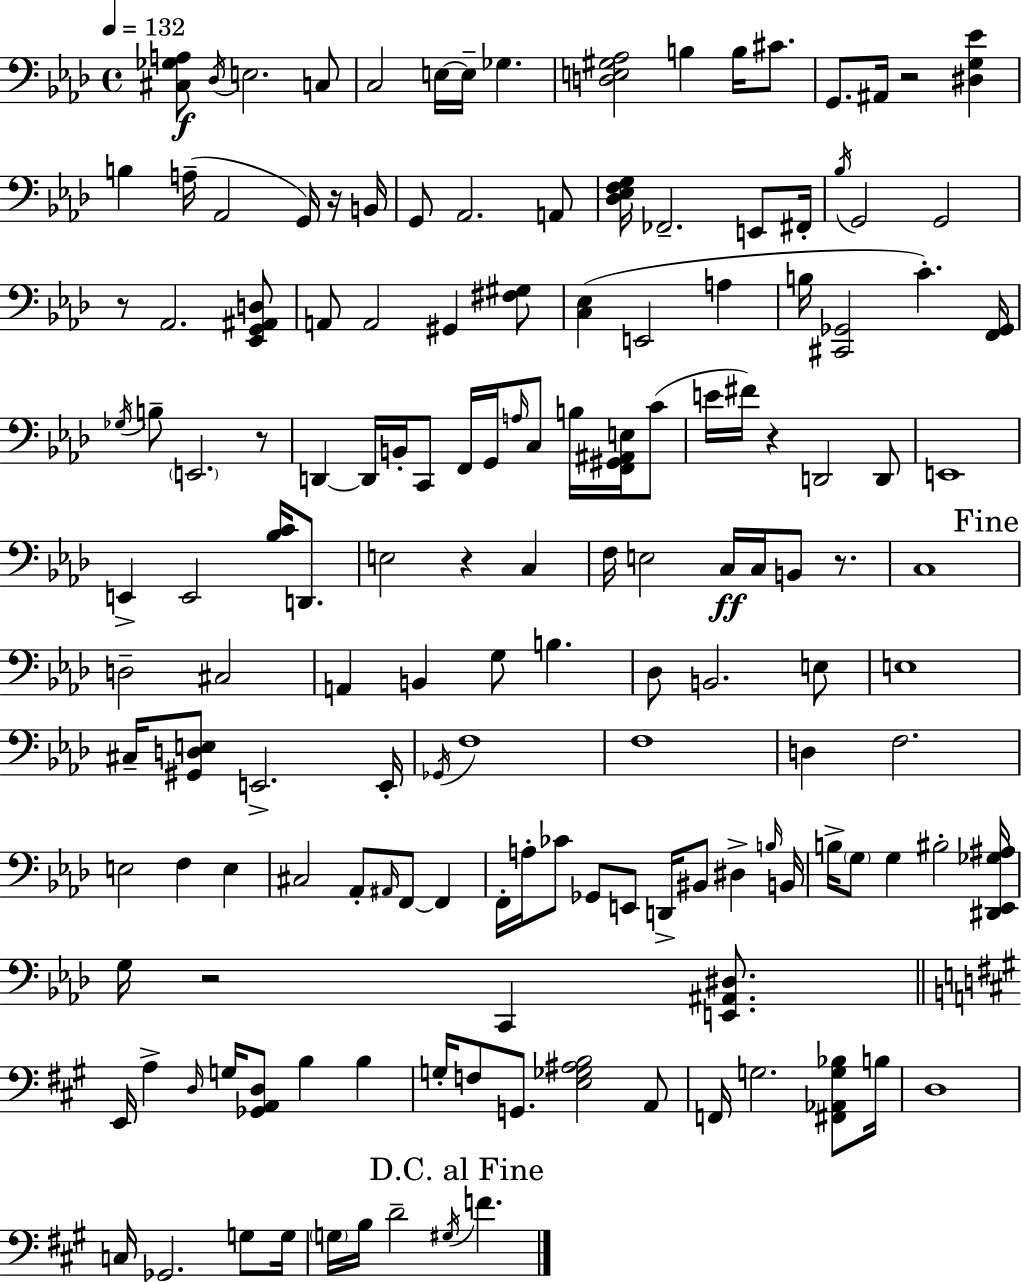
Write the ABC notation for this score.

X:1
T:
M:C
L:1/8
Q:1/4=132
K:Ab clef=bass
!f![^C,_G,=A,] {/D,/2} =E,6 =C, | C,4 =E,/2- !tenuto!=E,/2 _G,3 | [=D,=E,^G,A,]4 =B,2 =B,/2 ^C3/2 | G,,3/2 ^A,,/2 z4 [^D,G,E]2 |
=B,2 (!tenuto!=A,/2 _A,,4 G,,/2) z/2 =B,,/2 | G,, A,,6 =A,, | [D,E,F,G,]/2 !tenuto!_F,,6 =E,, .^F,,/2 | {/B,/2} G,,4 G,,4 |
z A,,6 [E,,G,,^A,,=D,] | =A,, =A,,4 ^G,,2 [^F,^G,] | ([C,E,]2 =E,,4 =A,2 | =B,/2 [^C,,_G,,]4 .=C3) [F,,_G,,]/2 |
{/_G,/2} !tenuto!=B, =E,,6 z | =D,,2- =D,,/2 .=B,,/2 C,, F,,/2 G,,/2 {=A,/2} C, =B,/2 [F,,^G,,^A,,=E,]/2 (C | =E/2 ^F/2) z2 =D,,4 =D,, | =E,,8 |
!accent!=E,,2 =E,,4 [B,C]/2 =D,,3/2 | =E,4 z2 C,2 | F,/2 =E,4 !ff!C,/2 C,/2 =B,, z3/2 | C,8 "^Fine"|
!tenuto!=D,4 ^C,4 | =A,,2 =B,,2 G, =B,3 | D, =B,,6 =E, | =E,8 |
!tenuto!^C,/2 [^G,,=D,=E,] !accent!=E,,6 .=E,,/2 | {/_G,,/2} F,8 | F,8 | =D,2 F,6 |
=E,4 F,2 =E,2 | ^C,4 .A,, {^A,,/2} F,,- F,,2 | .F,,/2 .=A,/2 _C _G,, =E,, !accent!=D,,/2 ^B,, !accent!^D,2 {=B,/2} =B,,/2 | !accent!=B,/2 G, G,2 .^B,4 [^D,,E,,_G,^A,]/2 |
G,/2 z4 C,,2 [=E,,^A,,^D,]3/2 ||
K:A clef=bass
E,,/2 !accent!A,2 {D,/2} =G,/2 [_G,,A,,D,] B,2 B,2 | .=G,/2 =F, =G,,3/2 [E,_G,^A,B,]4 =A,, | =F,,/2 =G,6 [^F,,_A,,=G,_B,] =B,/2 | D,8 |
=C,/2 _G,,6 =G, =G,/2 | =G,/2 B,/2 !tenuto!D4 {/^G,/2} =F3 "^D.C. al Fine"|]